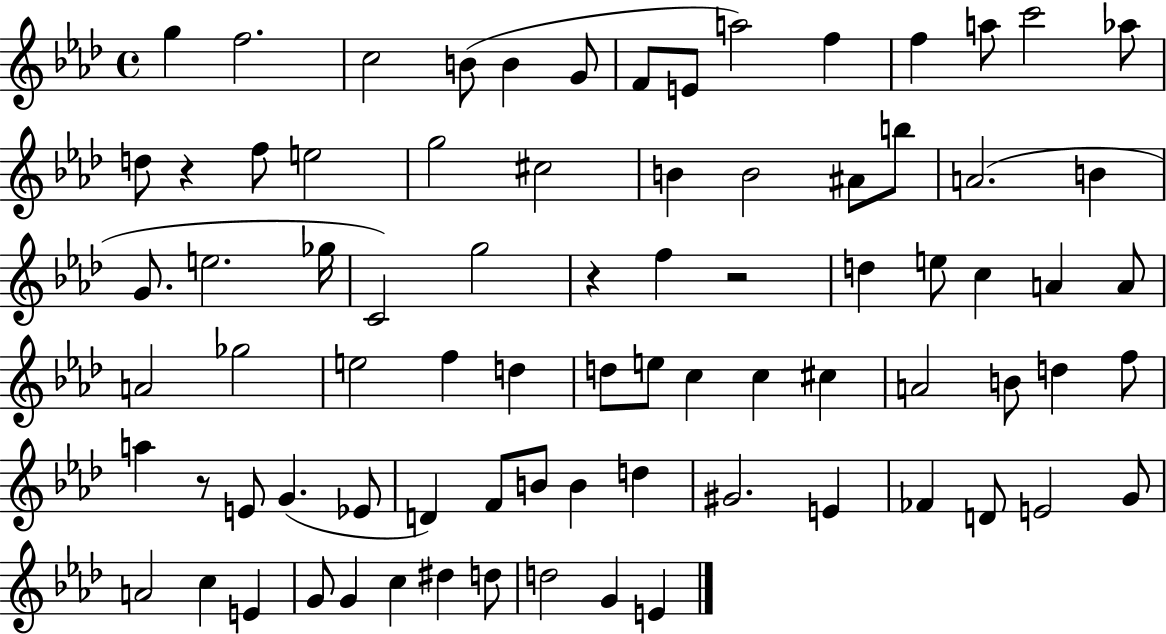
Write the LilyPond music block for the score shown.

{
  \clef treble
  \time 4/4
  \defaultTimeSignature
  \key aes \major
  g''4 f''2. | c''2 b'8( b'4 g'8 | f'8 e'8 a''2) f''4 | f''4 a''8 c'''2 aes''8 | \break d''8 r4 f''8 e''2 | g''2 cis''2 | b'4 b'2 ais'8 b''8 | a'2.( b'4 | \break g'8. e''2. ges''16 | c'2) g''2 | r4 f''4 r2 | d''4 e''8 c''4 a'4 a'8 | \break a'2 ges''2 | e''2 f''4 d''4 | d''8 e''8 c''4 c''4 cis''4 | a'2 b'8 d''4 f''8 | \break a''4 r8 e'8 g'4.( ees'8 | d'4) f'8 b'8 b'4 d''4 | gis'2. e'4 | fes'4 d'8 e'2 g'8 | \break a'2 c''4 e'4 | g'8 g'4 c''4 dis''4 d''8 | d''2 g'4 e'4 | \bar "|."
}